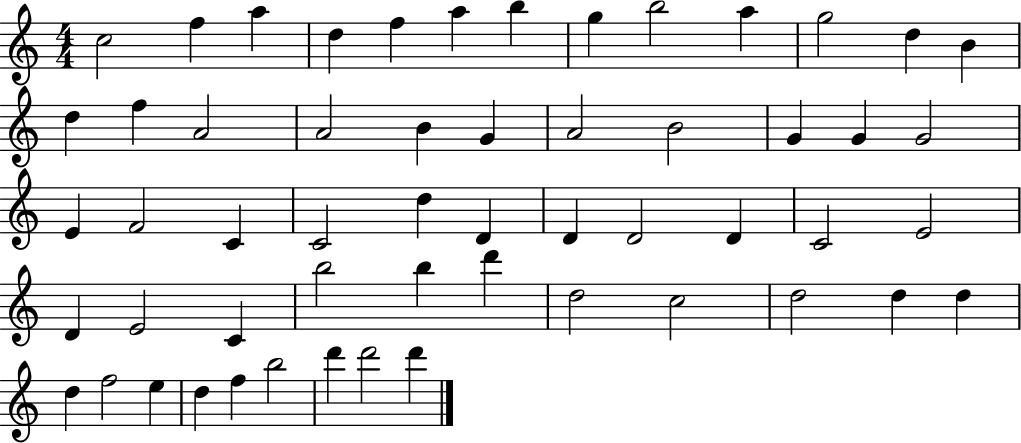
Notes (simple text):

C5/h F5/q A5/q D5/q F5/q A5/q B5/q G5/q B5/h A5/q G5/h D5/q B4/q D5/q F5/q A4/h A4/h B4/q G4/q A4/h B4/h G4/q G4/q G4/h E4/q F4/h C4/q C4/h D5/q D4/q D4/q D4/h D4/q C4/h E4/h D4/q E4/h C4/q B5/h B5/q D6/q D5/h C5/h D5/h D5/q D5/q D5/q F5/h E5/q D5/q F5/q B5/h D6/q D6/h D6/q